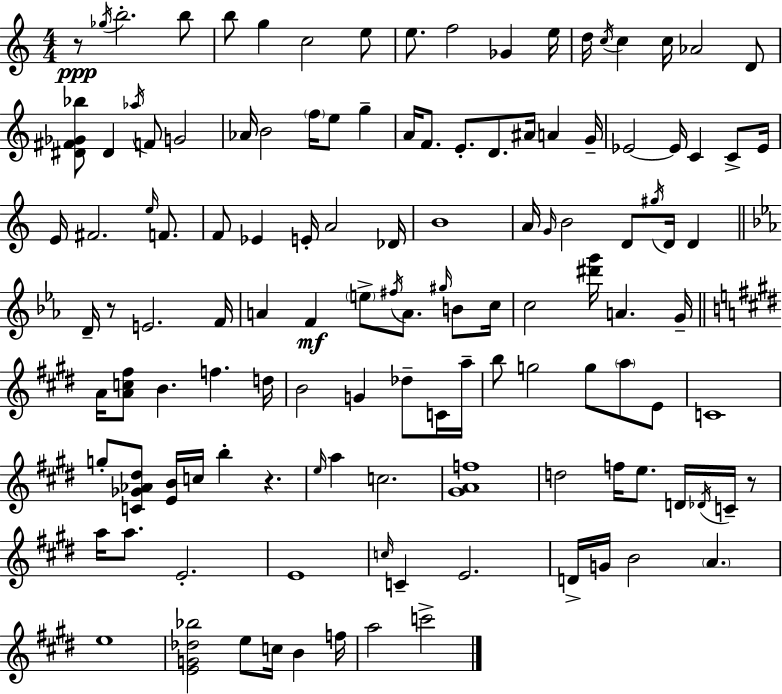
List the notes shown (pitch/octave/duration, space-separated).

R/e {Gb5/s} B5/h. B5/e B5/e G5/q C5/h E5/e E5/e. F5/h Gb4/q E5/s D5/s {C5/s} C5/q C5/s Ab4/h D4/e [D#4,F#4,Gb4,Bb5]/e D#4/q {Ab5/s} F4/e G4/h Ab4/s B4/h F5/s E5/e G5/q A4/s F4/e. E4/e. D4/e. A#4/s A4/q G4/s Eb4/h Eb4/s C4/q C4/e Eb4/s E4/s F#4/h. {E5/s} F4/e. F4/e Eb4/q E4/s A4/h Db4/s B4/w A4/s {G4/s} B4/h D4/e {G#5/s} D4/s D4/q D4/s R/e E4/h. F4/s A4/q F4/q E5/e {F#5/s} A4/e. {G#5/s} B4/e C5/s C5/h [D#6,G6]/s A4/q. G4/s A4/s [A4,C5,F#5]/e B4/q. F5/q. D5/s B4/h G4/q Db5/e C4/s A5/s B5/e G5/h G5/e A5/e E4/e C4/w G5/e [C4,Gb4,Ab4,D#5]/e [E4,B4]/s C5/s B5/q R/q. {E5/s} A5/q C5/h. [G#4,A4,F5]/w D5/h F5/s E5/e. D4/s {Db4/s} C4/s R/e A5/s A5/e. E4/h. E4/w {C5/s} C4/q E4/h. D4/s G4/s B4/h A4/q. E5/w [E4,G4,Db5,Bb5]/h E5/e C5/s B4/q F5/s A5/h C6/h